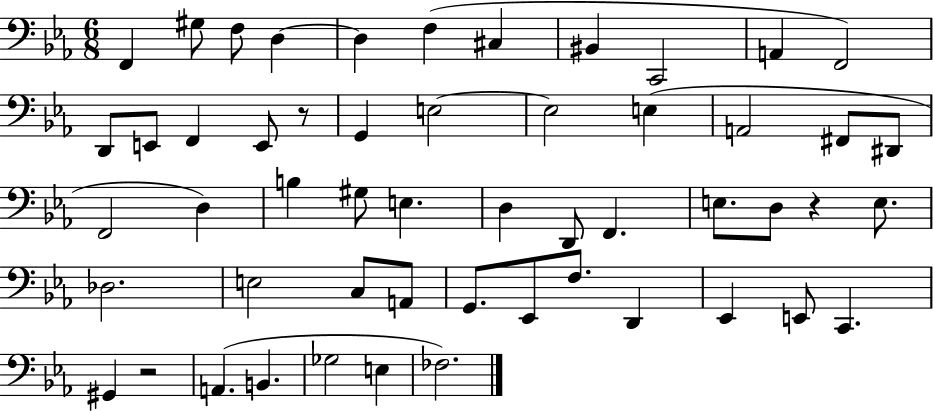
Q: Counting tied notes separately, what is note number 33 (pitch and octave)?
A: E3